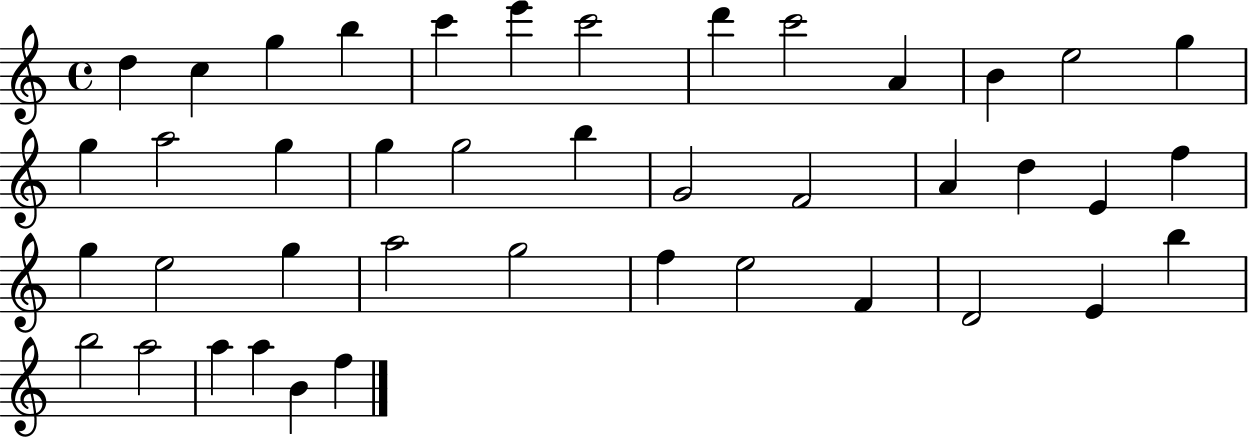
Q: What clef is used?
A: treble